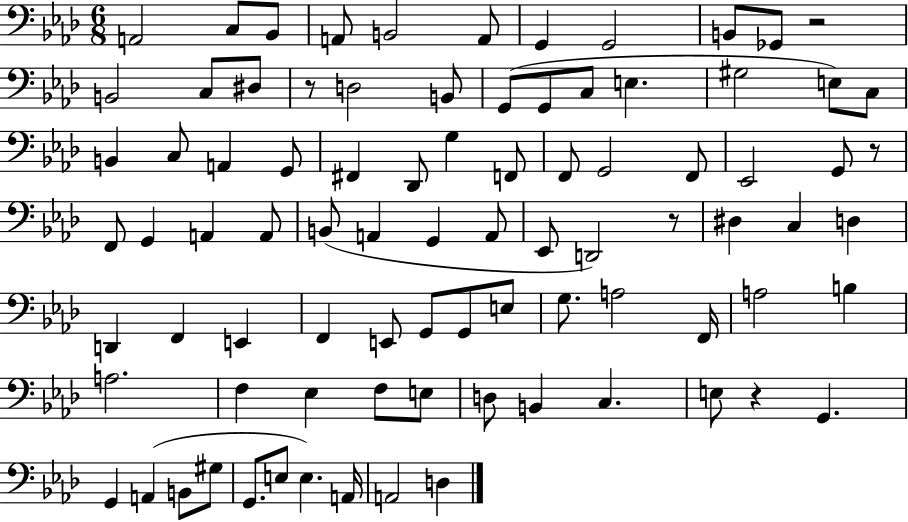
A2/h C3/e Bb2/e A2/e B2/h A2/e G2/q G2/h B2/e Gb2/e R/h B2/h C3/e D#3/e R/e D3/h B2/e G2/e G2/e C3/e E3/q. G#3/h E3/e C3/e B2/q C3/e A2/q G2/e F#2/q Db2/e G3/q F2/e F2/e G2/h F2/e Eb2/h G2/e R/e F2/e G2/q A2/q A2/e B2/e A2/q G2/q A2/e Eb2/e D2/h R/e D#3/q C3/q D3/q D2/q F2/q E2/q F2/q E2/e G2/e G2/e E3/e G3/e. A3/h F2/s A3/h B3/q A3/h. F3/q Eb3/q F3/e E3/e D3/e B2/q C3/q. E3/e R/q G2/q. G2/q A2/q B2/e G#3/e G2/e. E3/e E3/q. A2/s A2/h D3/q